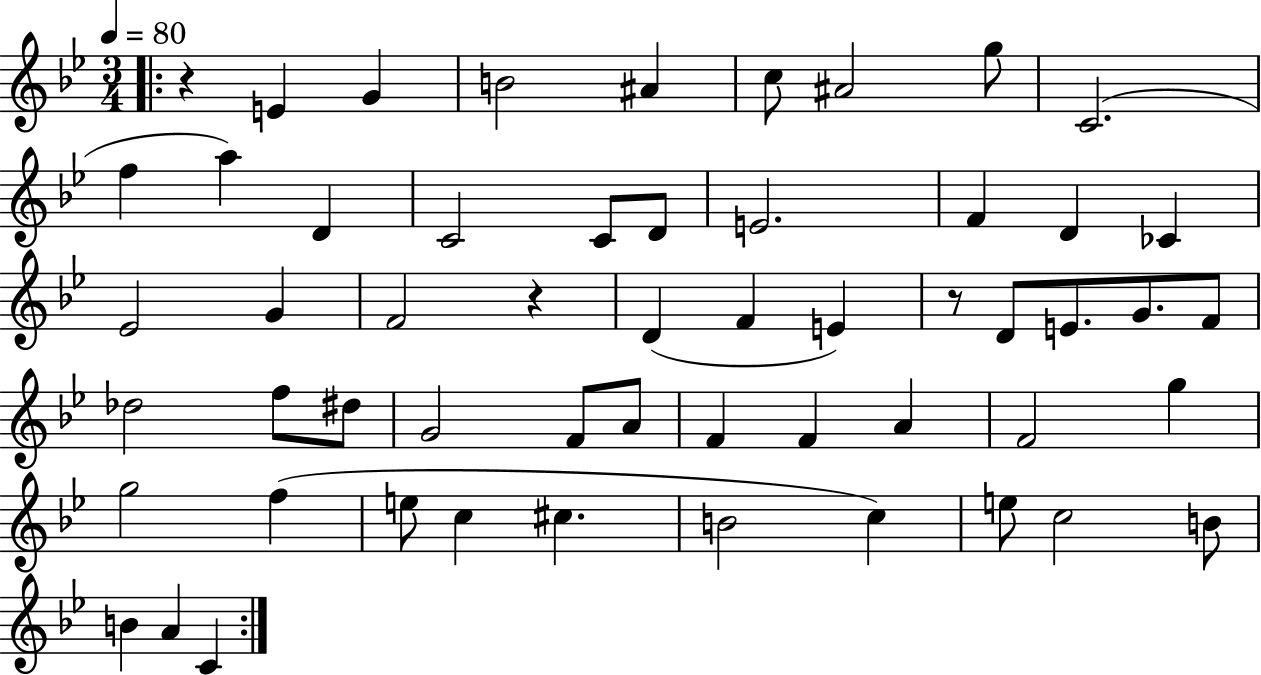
{
  \clef treble
  \numericTimeSignature
  \time 3/4
  \key bes \major
  \tempo 4 = 80
  \repeat volta 2 { \bar ".|:" r4 e'4 g'4 | b'2 ais'4 | c''8 ais'2 g''8 | c'2.( | \break f''4 a''4) d'4 | c'2 c'8 d'8 | e'2. | f'4 d'4 ces'4 | \break ees'2 g'4 | f'2 r4 | d'4( f'4 e'4) | r8 d'8 e'8. g'8. f'8 | \break des''2 f''8 dis''8 | g'2 f'8 a'8 | f'4 f'4 a'4 | f'2 g''4 | \break g''2 f''4( | e''8 c''4 cis''4. | b'2 c''4) | e''8 c''2 b'8 | \break b'4 a'4 c'4 | }
}